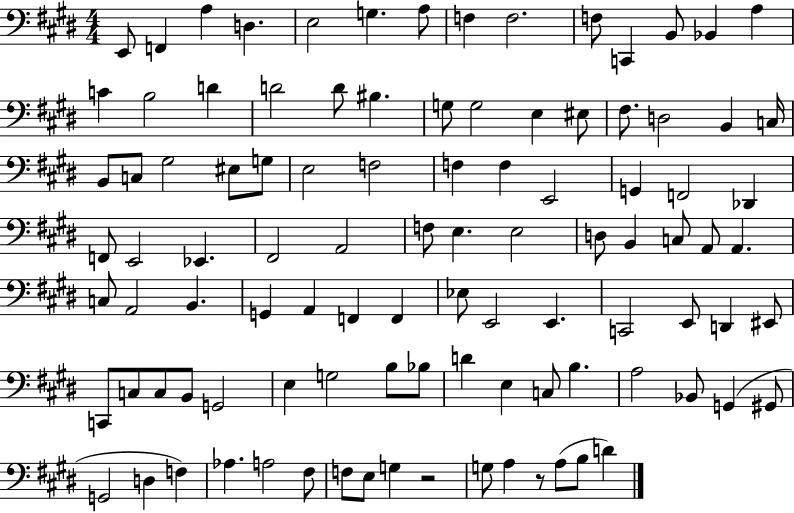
E2/e F2/q A3/q D3/q. E3/h G3/q. A3/e F3/q F3/h. F3/e C2/q B2/e Bb2/q A3/q C4/q B3/h D4/q D4/h D4/e B#3/q. G3/e G3/h E3/q E#3/e F#3/e. D3/h B2/q C3/s B2/e C3/e G#3/h E#3/e G3/e E3/h F3/h F3/q F3/q E2/h G2/q F2/h Db2/q F2/e E2/h Eb2/q. F#2/h A2/h F3/e E3/q. E3/h D3/e B2/q C3/e A2/e A2/q. C3/e A2/h B2/q. G2/q A2/q F2/q F2/q Eb3/e E2/h E2/q. C2/h E2/e D2/q E#2/e C2/e C3/e C3/e B2/e G2/h E3/q G3/h B3/e Bb3/e D4/q E3/q C3/e B3/q. A3/h Bb2/e G2/q G#2/e G2/h D3/q F3/q Ab3/q. A3/h F#3/e F3/e E3/e G3/q R/h G3/e A3/q R/e A3/e B3/e D4/q